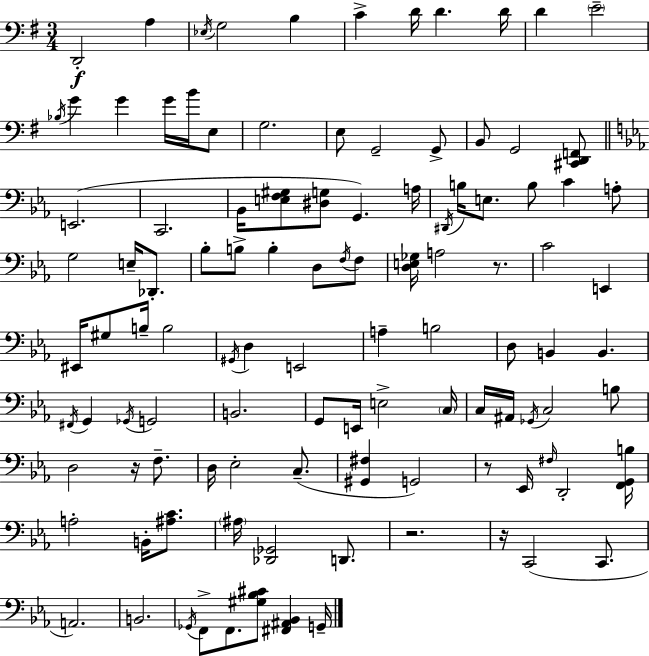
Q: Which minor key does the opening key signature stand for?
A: E minor